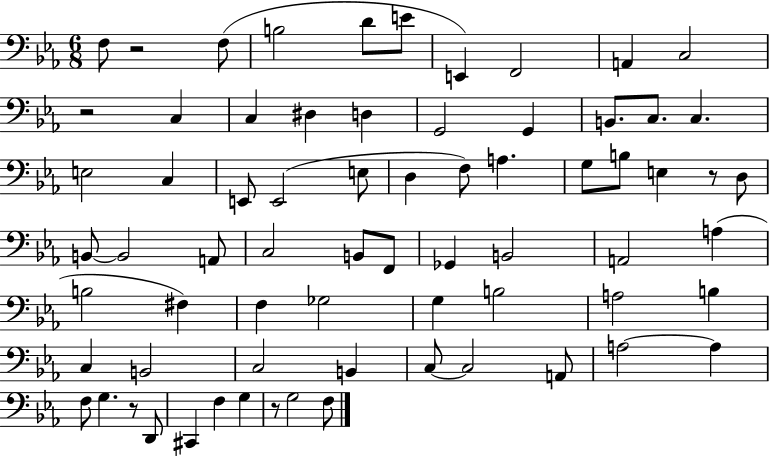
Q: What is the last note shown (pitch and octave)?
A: F3